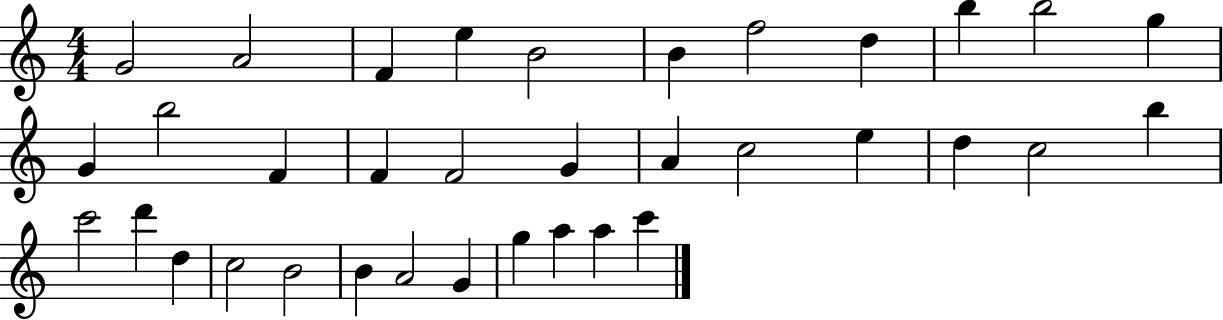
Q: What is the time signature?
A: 4/4